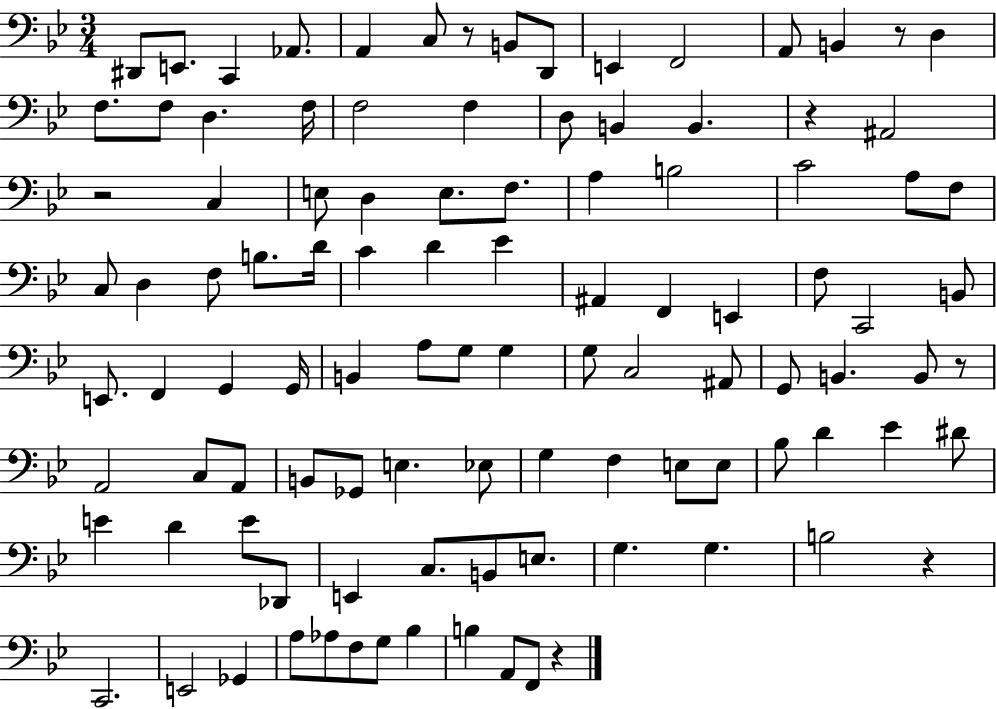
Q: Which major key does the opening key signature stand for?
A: Bb major